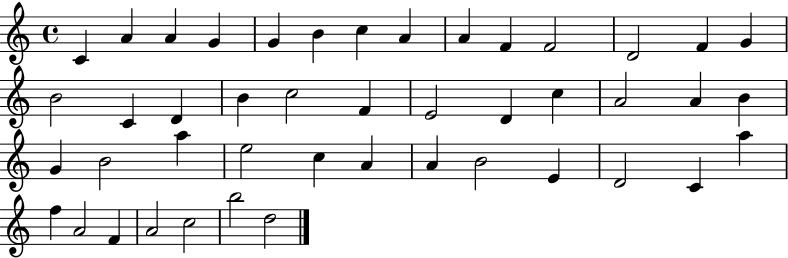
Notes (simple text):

C4/q A4/q A4/q G4/q G4/q B4/q C5/q A4/q A4/q F4/q F4/h D4/h F4/q G4/q B4/h C4/q D4/q B4/q C5/h F4/q E4/h D4/q C5/q A4/h A4/q B4/q G4/q B4/h A5/q E5/h C5/q A4/q A4/q B4/h E4/q D4/h C4/q A5/q F5/q A4/h F4/q A4/h C5/h B5/h D5/h